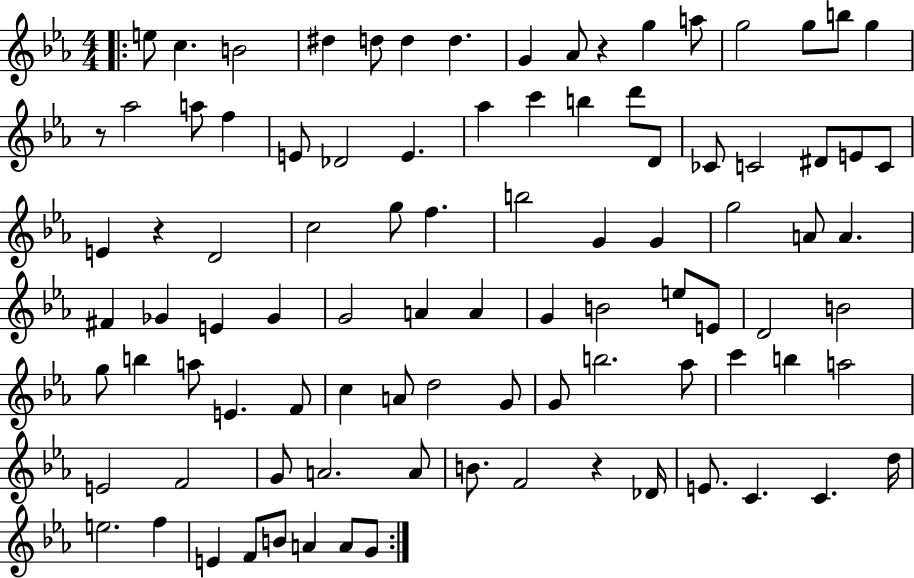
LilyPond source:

{
  \clef treble
  \numericTimeSignature
  \time 4/4
  \key ees \major
  \repeat volta 2 { \bar ".|:" e''8 c''4. b'2 | dis''4 d''8 d''4 d''4. | g'4 aes'8 r4 g''4 a''8 | g''2 g''8 b''8 g''4 | \break r8 aes''2 a''8 f''4 | e'8 des'2 e'4. | aes''4 c'''4 b''4 d'''8 d'8 | ces'8 c'2 dis'8 e'8 c'8 | \break e'4 r4 d'2 | c''2 g''8 f''4. | b''2 g'4 g'4 | g''2 a'8 a'4. | \break fis'4 ges'4 e'4 ges'4 | g'2 a'4 a'4 | g'4 b'2 e''8 e'8 | d'2 b'2 | \break g''8 b''4 a''8 e'4. f'8 | c''4 a'8 d''2 g'8 | g'8 b''2. aes''8 | c'''4 b''4 a''2 | \break e'2 f'2 | g'8 a'2. a'8 | b'8. f'2 r4 des'16 | e'8. c'4. c'4. d''16 | \break e''2. f''4 | e'4 f'8 b'8 a'4 a'8 g'8 | }
}